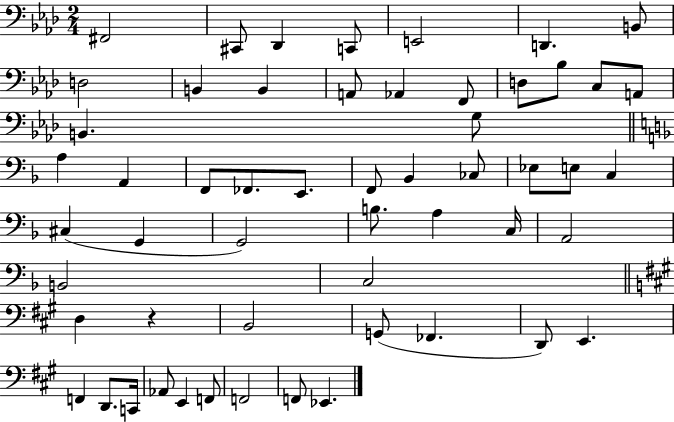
F#2/h C#2/e Db2/q C2/e E2/h D2/q. B2/e D3/h B2/q B2/q A2/e Ab2/q F2/e D3/e Bb3/e C3/e A2/e B2/q. G3/e A3/q A2/q F2/e Fb2/e. E2/e. F2/e Bb2/q Cb3/e Eb3/e E3/e C3/q C#3/q G2/q G2/h B3/e. A3/q C3/s A2/h B2/h C3/h D3/q R/q B2/h G2/e Fb2/q. D2/e E2/q. F2/q D2/e. C2/s Ab2/e E2/q F2/e F2/h F2/e Eb2/q.